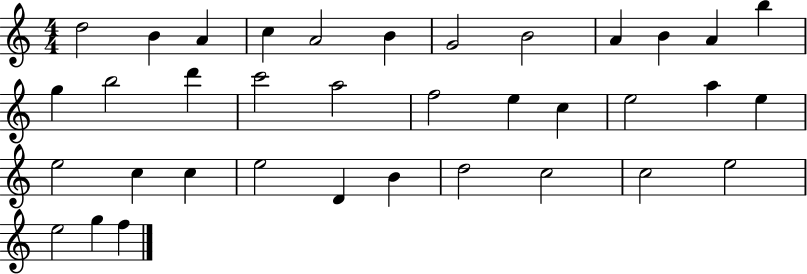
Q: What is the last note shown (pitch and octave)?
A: F5